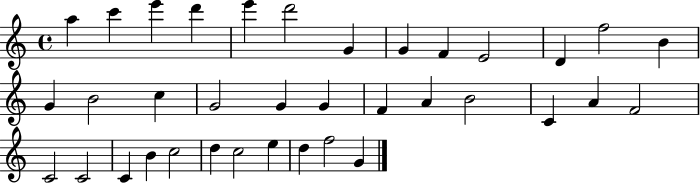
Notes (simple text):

A5/q C6/q E6/q D6/q E6/q D6/h G4/q G4/q F4/q E4/h D4/q F5/h B4/q G4/q B4/h C5/q G4/h G4/q G4/q F4/q A4/q B4/h C4/q A4/q F4/h C4/h C4/h C4/q B4/q C5/h D5/q C5/h E5/q D5/q F5/h G4/q